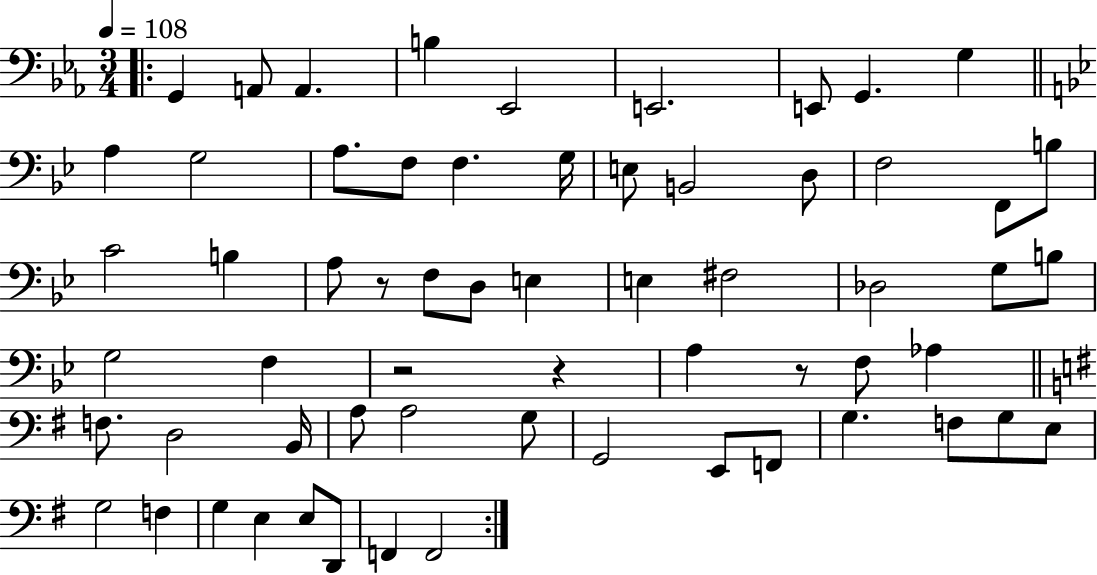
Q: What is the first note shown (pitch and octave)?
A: G2